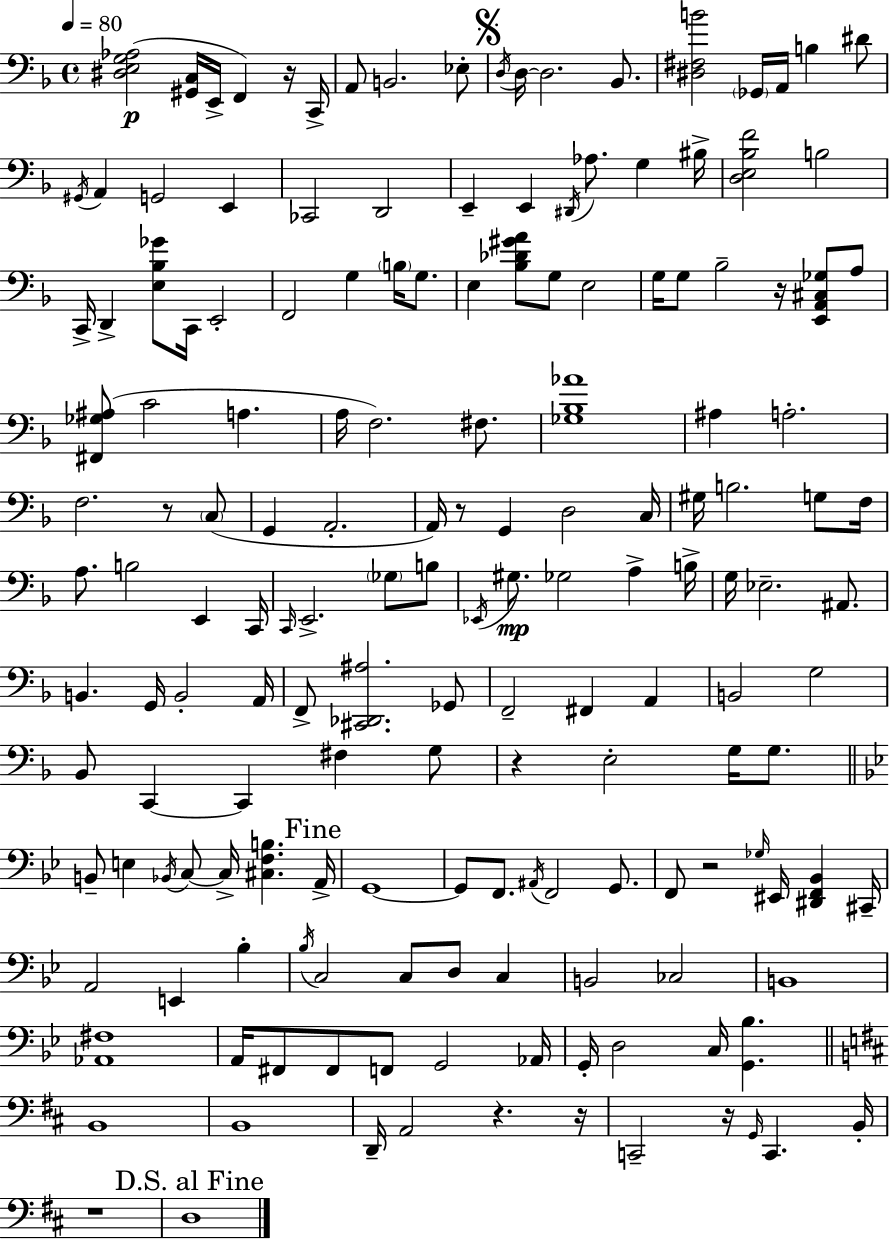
{
  \clef bass
  \time 4/4
  \defaultTimeSignature
  \key d \minor
  \tempo 4 = 80
  <dis e g aes>2(\p <gis, c>16 e,16-> f,4) r16 c,16-> | a,8 b,2. ees8-. | \mark \markup { \musicglyph "scripts.segno" } \acciaccatura { d16 } d16~ d2. bes,8. | <dis fis b'>2 \parenthesize ges,16 a,16 b4 dis'8 | \break \acciaccatura { gis,16 } a,4 g,2 e,4 | ces,2 d,2 | e,4-- e,4 \acciaccatura { dis,16 } aes8. g4 bis16-> | <d e bes f'>2 b2 | \break c,16-> d,4-> <e bes ges'>8 c,16 e,2-. | f,2 g4 \parenthesize b16 g8. | e4 <bes des' gis' a'>8 g8 e2 | g16 g8 bes2-- r16 <e, a, cis ges>8 a8 | \break <fis, ges ais>8( c'2 a4. | a16 f2.) fis8. | <ges bes aes'>1 | ais4 a2.-. | \break f2. r8 \parenthesize c8( | g,4 a,2.-. | a,16) r8 g,4 d2 c16 | gis16 b2. g8 f16 | \break a8. b2 e,4 c,16 | \grace { c,16 } e,2.-> \parenthesize ges8 b8 | \acciaccatura { ees,16 }\mp gis8. ges2 a4-> b16-> | g16 ees2.-- ais,8. | \break b,4. g,16 b,2-. a,16 | f,8-> <cis, des, ais>2. ges,8 | f,2-- fis,4 a,4 | b,2 g2 | \break bes,8 c,4~ c,4 fis4 g8 | r4 e2-. g16 g8. | \bar "||" \break \key bes \major b,8-- e4 \acciaccatura { bes,16 } c8~ c16-> <cis f b>4. a,16-> | \once \override Score.RehearsalMark.break-visibility = #begin-of-line-invisible \once \override Score.RehearsalMark.self-alignment-X = #RIGHT \mark "Fine" g,1~ | g,8 f,8. \acciaccatura { ais,16 } f,2 g,8. | f,8 r2 \grace { ges16 } eis,16 <dis, f, bes,>4 cis,16-- | \break a,2 e,4 bes4-. | \acciaccatura { bes16 } c2 c8 d8 c4 | b,2 ces2 | b,1 | \break <aes, fis>1 | a,16 fis,8 fis,8 f,8 g,2 aes,16 | g,16-. d2 c16 <g, bes>4. | \bar "||" \break \key b \minor b,1 | b,1 | d,16-- a,2 r4. r16 | c,2-- r16 \grace { g,16 } c,4. b,16-. | \break r1 | d1 | \once \override Score.RehearsalMark.break-visibility = #begin-of-line-invisible \once \override Score.RehearsalMark.self-alignment-X = #RIGHT \mark "D.S. al Fine" \bar "|."
}